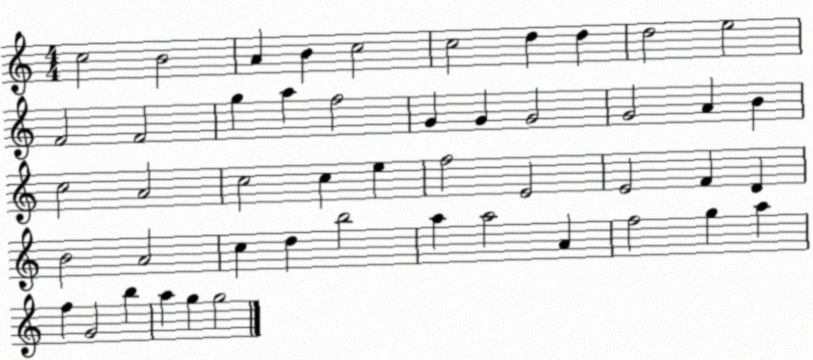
X:1
T:
M:4/4
L:1/8
K:C
c4 B4 | A2 B2 c4 | c4 d2 d2 | d4 e4 |
F4 F4 | g2 a2 f4 | G2 G2 G4 | G4 A2 B2 |
c4 A4 | c4 c2 e2 | f4 E4 | E4 F2 D2 |
B4 A4 | c2 d2 b4 | a2 a4 A2 | f4 g2 a2 |
f2 G4 b2 | a2 g2 g4 |]